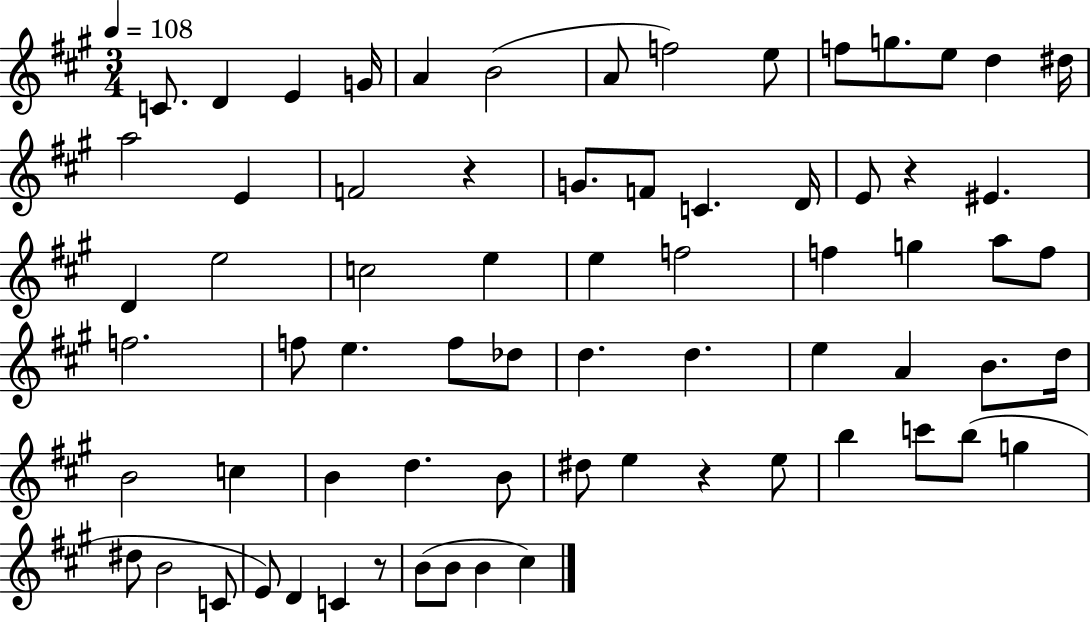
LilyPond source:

{
  \clef treble
  \numericTimeSignature
  \time 3/4
  \key a \major
  \tempo 4 = 108
  c'8. d'4 e'4 g'16 | a'4 b'2( | a'8 f''2) e''8 | f''8 g''8. e''8 d''4 dis''16 | \break a''2 e'4 | f'2 r4 | g'8. f'8 c'4. d'16 | e'8 r4 eis'4. | \break d'4 e''2 | c''2 e''4 | e''4 f''2 | f''4 g''4 a''8 f''8 | \break f''2. | f''8 e''4. f''8 des''8 | d''4. d''4. | e''4 a'4 b'8. d''16 | \break b'2 c''4 | b'4 d''4. b'8 | dis''8 e''4 r4 e''8 | b''4 c'''8 b''8( g''4 | \break dis''8 b'2 c'8 | e'8) d'4 c'4 r8 | b'8( b'8 b'4 cis''4) | \bar "|."
}